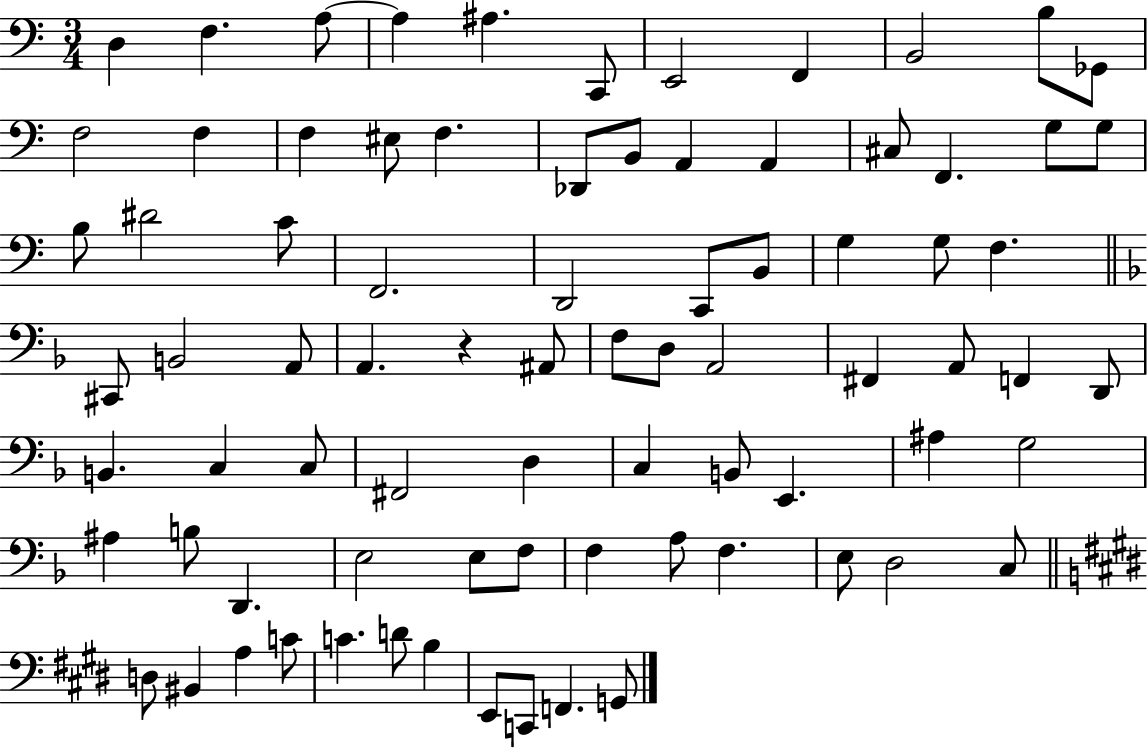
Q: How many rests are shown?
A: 1